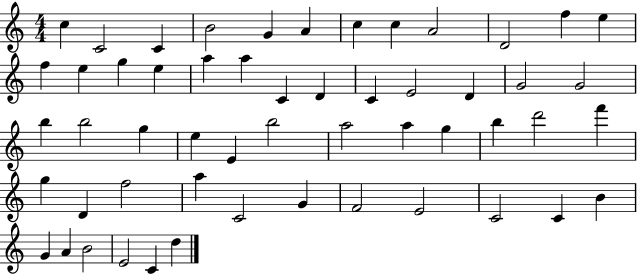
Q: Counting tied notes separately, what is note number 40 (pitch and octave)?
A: F5